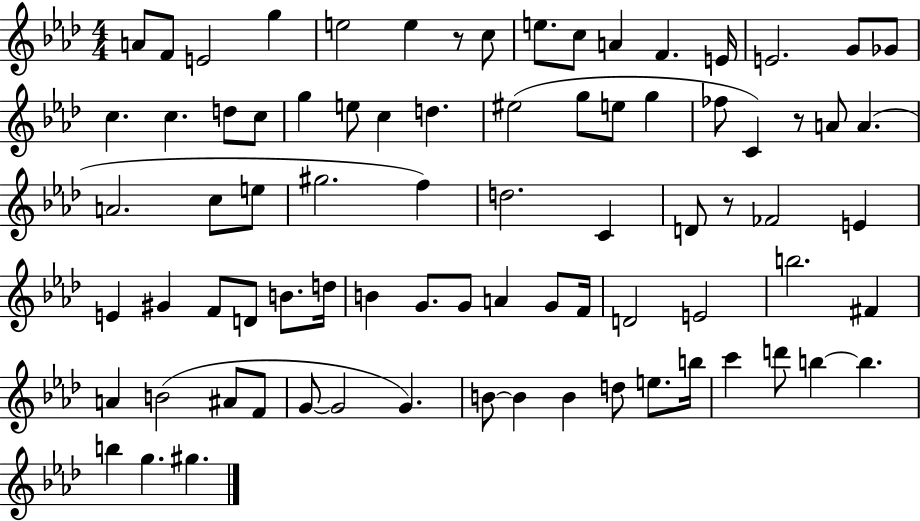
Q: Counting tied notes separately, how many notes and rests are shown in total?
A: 80